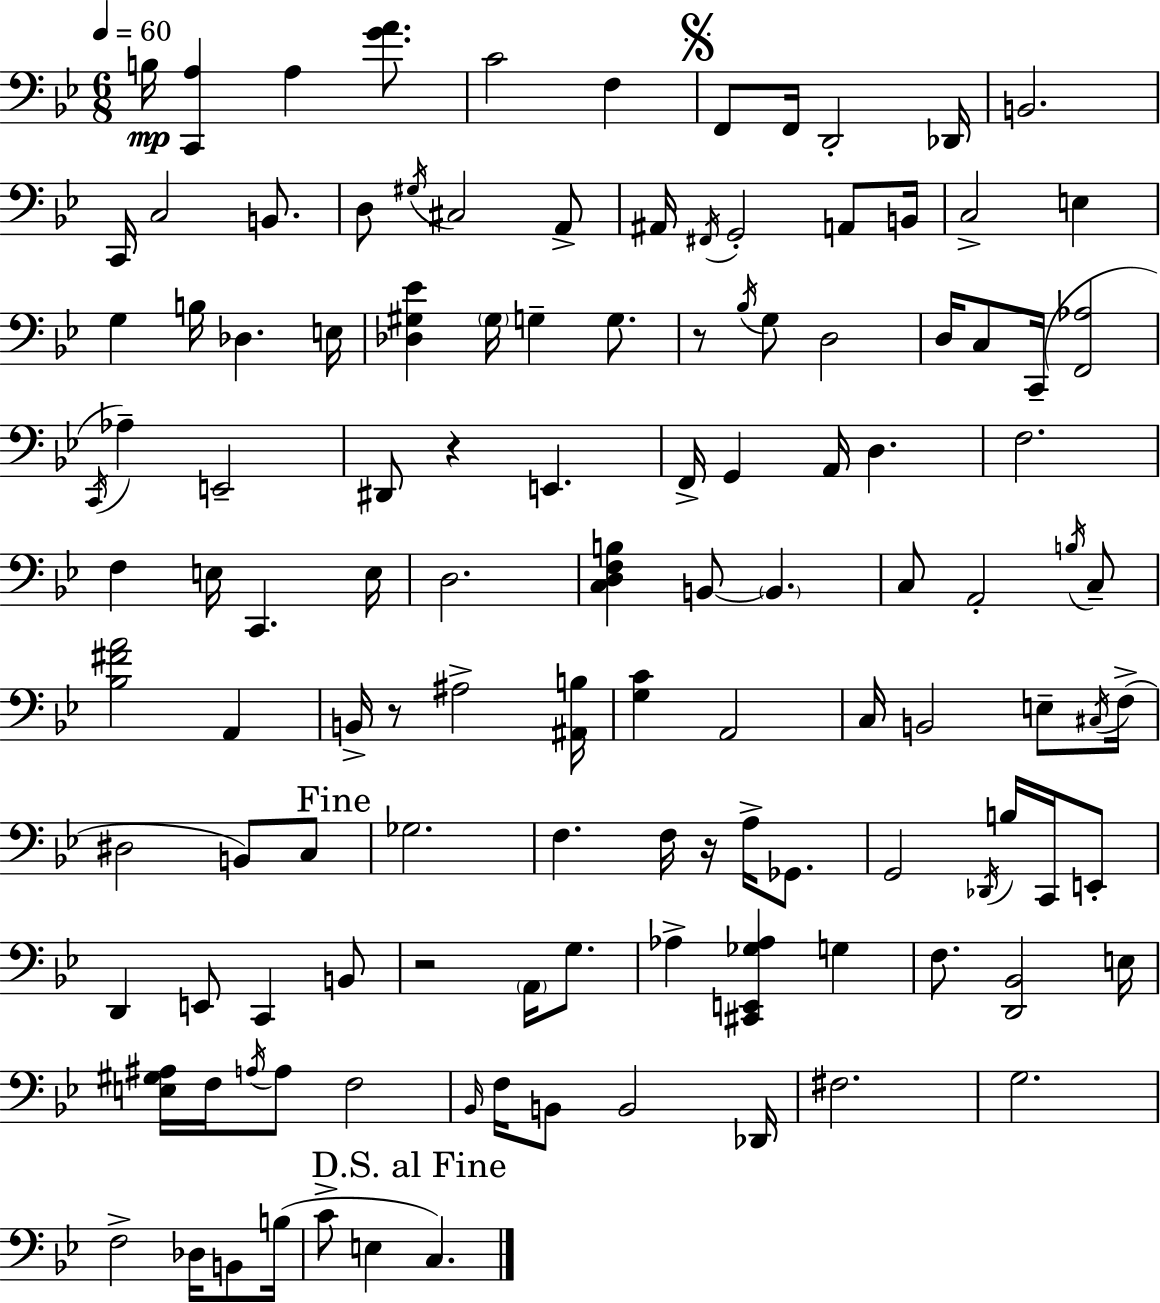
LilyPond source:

{
  \clef bass
  \numericTimeSignature
  \time 6/8
  \key bes \major
  \tempo 4 = 60
  b16\mp <c, a>4 a4 <g' a'>8. | c'2 f4 | \mark \markup { \musicglyph "scripts.segno" } f,8 f,16 d,2-. des,16 | b,2. | \break c,16 c2 b,8. | d8 \acciaccatura { gis16 } cis2 a,8-> | ais,16 \acciaccatura { fis,16 } g,2-. a,8 b,16 | c2-> e4 | \break g4 b16 des4. e16 | <des gis ees'>4 \parenthesize gis16 g4-- g8. | r8 \acciaccatura { bes16 } g8 d2 | d16 c8 c,16--( <f, aes>2 | \break \acciaccatura { c,16 } aes4--) e,2-- | dis,8 r4 e,4. | f,16-> g,4 a,16 d4. | f2. | \break f4 e16 c,4. e16 | d2. | <c d f b>4 b,8~ \parenthesize b,4. | c8 a,2-. \acciaccatura { b16 } c8-- | \break <bes fis' a'>2 a,4 | b,16-> r8 ais2-> <ais, b>16 | <g c'>4 a,2 | c16 b,2 e8-- \acciaccatura { cis16 }( f16-> | \break dis2 b,8) c8 | \once \override Score.RehearsalMark.break-visibility = #begin-of-line-invisible \once \override Score.RehearsalMark.self-alignment-X = #RIGHT \mark "Fine" ges2. | f4. f16 r16 a16-> ges,8. | g,2 \acciaccatura { des,16 } b16 c,16 e,8-. | \break d,4 e,8 c,4 b,8 | r2 \parenthesize a,16 g8. | aes4-> <cis, e, ges aes>4 g4 | f8. <d, bes,>2 e16 | \break <e gis ais>16 f16 \acciaccatura { a16 } a8 f2 | \grace { bes,16 } f16 b,8 b,2 des,16 | fis2. | g2. | \break f2-> des16 b,8 b16( | c'8-> e4 c4.) | \once \override Score.RehearsalMark.break-visibility = #begin-of-line-invisible \once \override Score.RehearsalMark.self-alignment-X = #RIGHT \mark "D.S. al Fine" \bar "|."
}